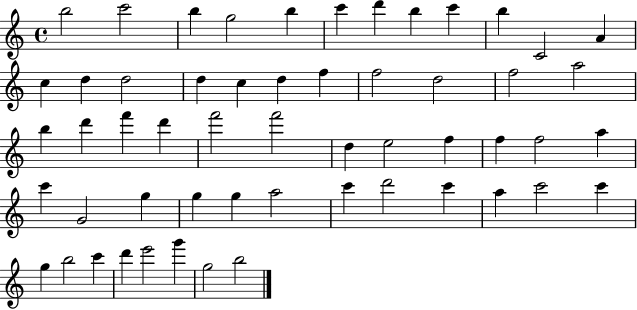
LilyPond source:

{
  \clef treble
  \time 4/4
  \defaultTimeSignature
  \key c \major
  b''2 c'''2 | b''4 g''2 b''4 | c'''4 d'''4 b''4 c'''4 | b''4 c'2 a'4 | \break c''4 d''4 d''2 | d''4 c''4 d''4 f''4 | f''2 d''2 | f''2 a''2 | \break b''4 d'''4 f'''4 d'''4 | f'''2 f'''2 | d''4 e''2 f''4 | f''4 f''2 a''4 | \break c'''4 g'2 g''4 | g''4 g''4 a''2 | c'''4 d'''2 c'''4 | a''4 c'''2 c'''4 | \break g''4 b''2 c'''4 | d'''4 e'''2 g'''4 | g''2 b''2 | \bar "|."
}